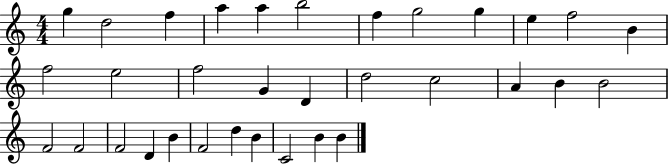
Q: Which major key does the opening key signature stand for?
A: C major